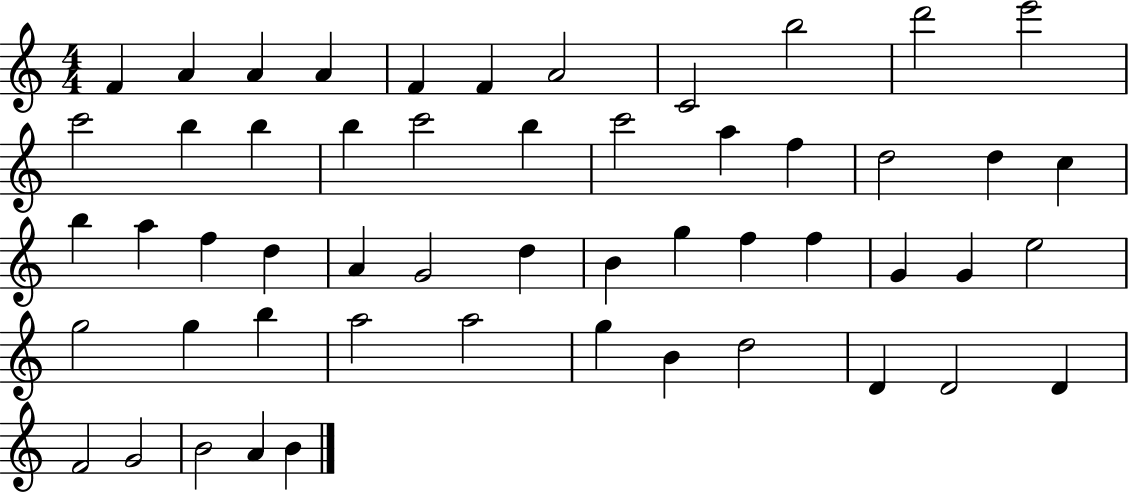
X:1
T:
M:4/4
L:1/8
K:C
F2 A2 A2 A2 | F2 F2 A4 | C4 b4 | d'4 e'4 |
c'4 b2 b2 | b2 c'4 b2 | c'4 a2 f2 | d4 d2 c2 |
b2 a2 f2 d2 | A2 G4 d2 | B2 g2 f2 f2 | G2 G2 e4 |
g4 g2 b2 | a4 a4 | g2 B2 d4 | D2 D4 D2 |
F4 G4 | B4 A2 B2 |]